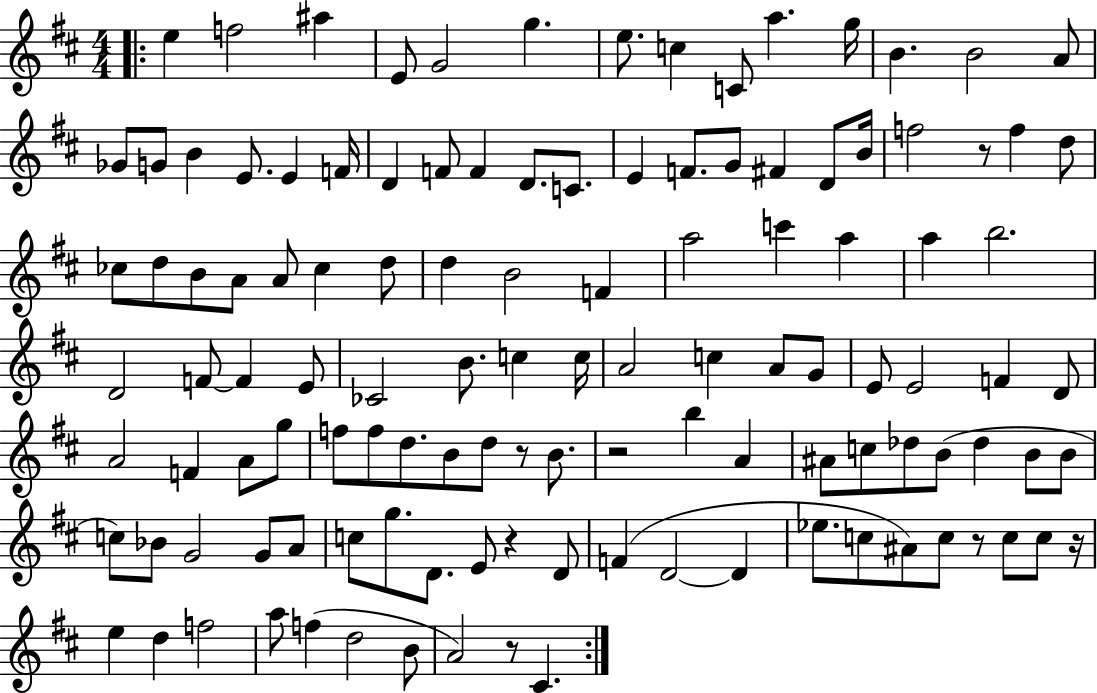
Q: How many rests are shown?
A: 7